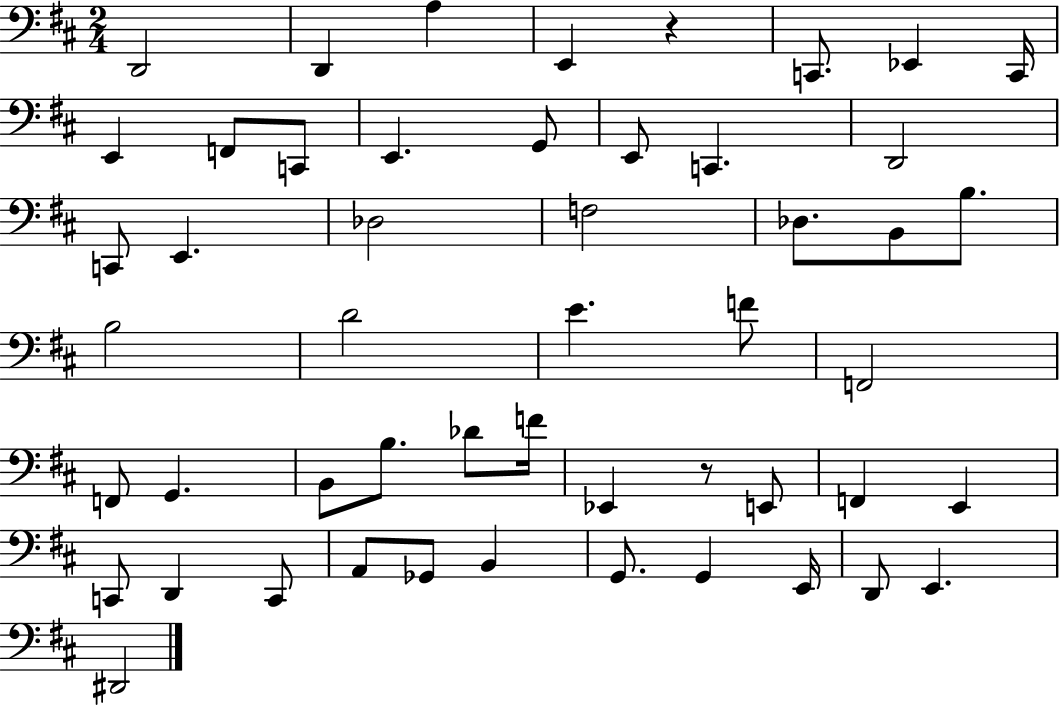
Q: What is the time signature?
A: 2/4